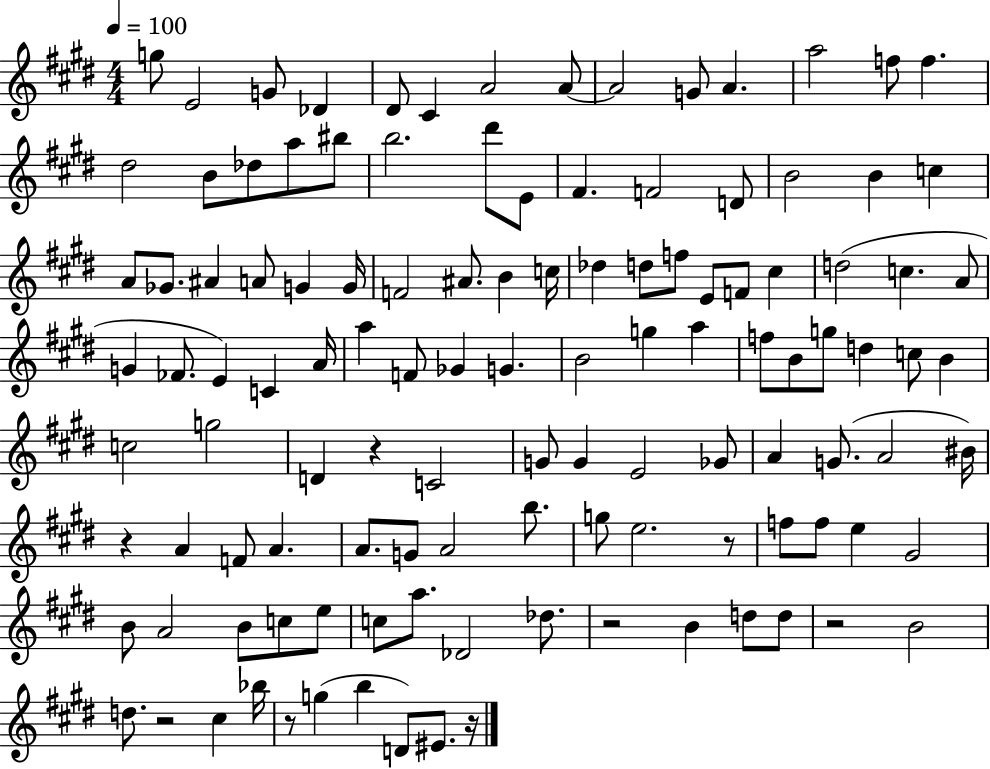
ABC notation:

X:1
T:
M:4/4
L:1/8
Q:1/4=100
K:E
=g E4 =G _D2 | D C2 A4 A- | A4 =G A3 | a4 =f =f3 |
d4 B _d a ^b | b6 d' E | F3 =F4 =D | B4 B2 =c2 |
A _G3/2 ^A2 =A =G2 =G/2 | =F4 ^A3/2 B2 =c/2 | _d2 =d =f E =F c2 | (=d4 =c3 A |
=G2 _F3/2 E2) =C2 A/2 | a2 =F _G2 =G3 | B4 =g2 a2 | =f B =g =d2 =c B2 |
=c4 =g4 | =D2 z2 =C4 | =G =G2 E4 _G | A2 (=G3/2 A4 ^B/2) |
z2 A2 =F A3 | A3/2 =G A4 b3/2 | =g e6 z | =f =f e2 G4 |
B A4 B =c e | =c a3/2 _D4 _d3/2 | z4 B2 =d =d | z4 B4 |
=d3/2 z4 c2 _b/2 | z (=g2 b2 =D) ^E3/2 z/2 |]